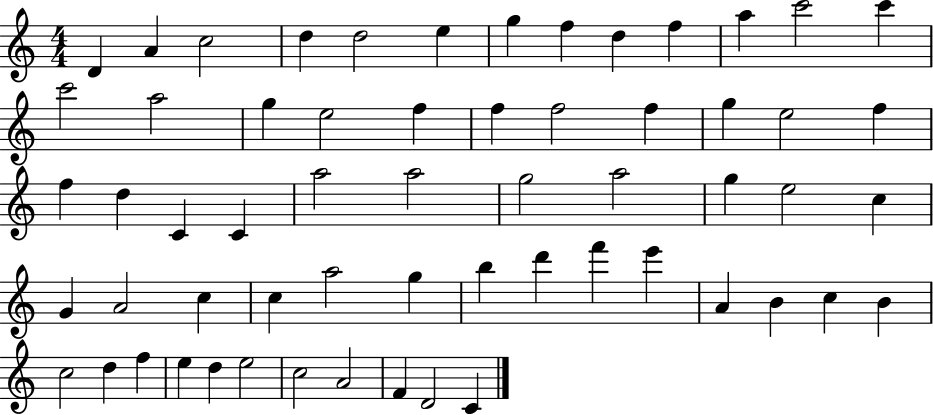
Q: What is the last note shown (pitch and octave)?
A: C4